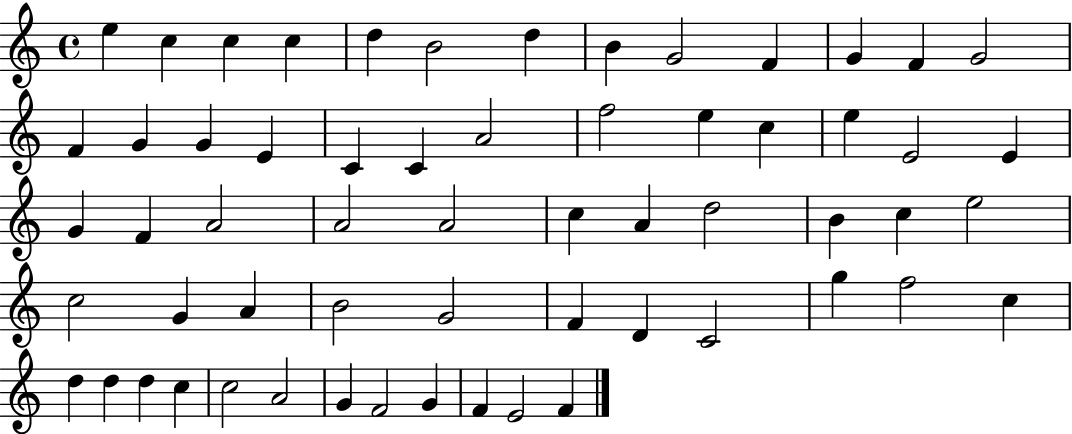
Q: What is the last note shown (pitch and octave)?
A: F4